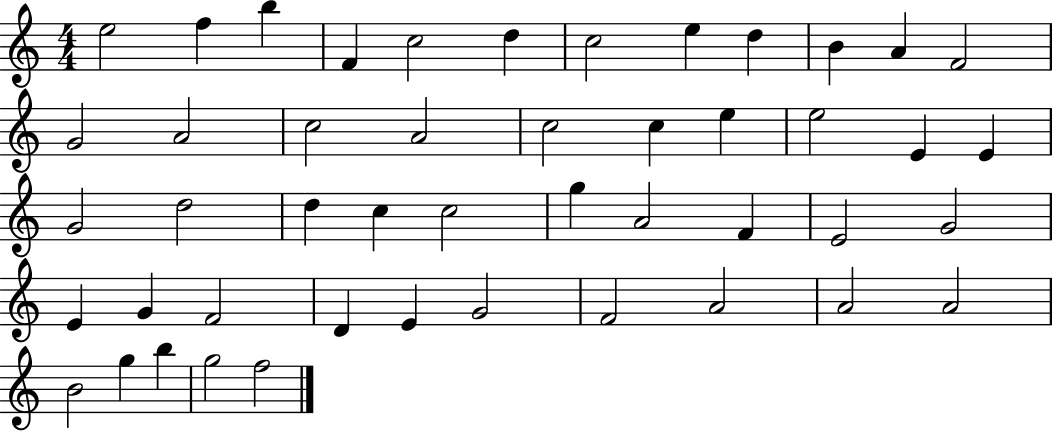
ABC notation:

X:1
T:
M:4/4
L:1/8
K:C
e4 f2 b2 | F2 c4 d2 | c4 e2 d2 | B2 A2 F4 |
G4 A4 | c4 A4 | c4 c2 e2 | e4 E2 E2 |
G4 d4 | d2 c2 c4 | g2 A4 F2 | E4 G4 |
E2 G2 F4 | D2 E2 G4 | F4 A4 | A4 A4 |
B4 g2 b2 | g4 f4 |]